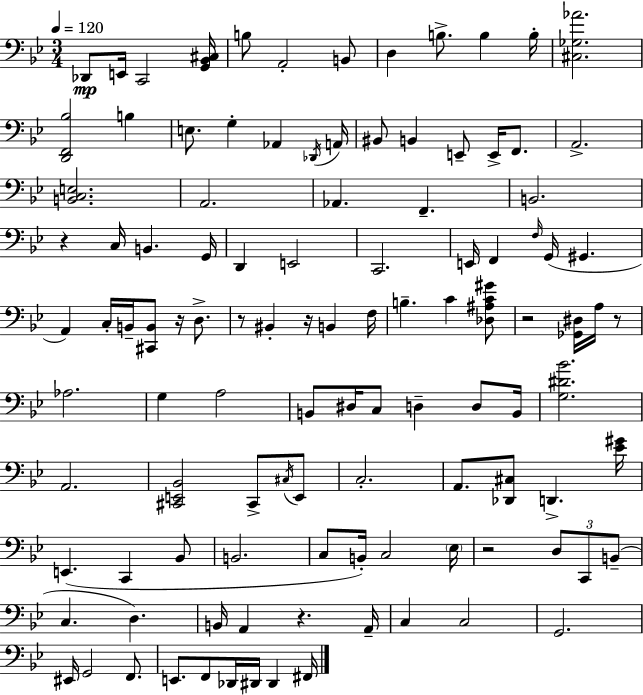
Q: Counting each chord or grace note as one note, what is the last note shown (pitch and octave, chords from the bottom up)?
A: F#2